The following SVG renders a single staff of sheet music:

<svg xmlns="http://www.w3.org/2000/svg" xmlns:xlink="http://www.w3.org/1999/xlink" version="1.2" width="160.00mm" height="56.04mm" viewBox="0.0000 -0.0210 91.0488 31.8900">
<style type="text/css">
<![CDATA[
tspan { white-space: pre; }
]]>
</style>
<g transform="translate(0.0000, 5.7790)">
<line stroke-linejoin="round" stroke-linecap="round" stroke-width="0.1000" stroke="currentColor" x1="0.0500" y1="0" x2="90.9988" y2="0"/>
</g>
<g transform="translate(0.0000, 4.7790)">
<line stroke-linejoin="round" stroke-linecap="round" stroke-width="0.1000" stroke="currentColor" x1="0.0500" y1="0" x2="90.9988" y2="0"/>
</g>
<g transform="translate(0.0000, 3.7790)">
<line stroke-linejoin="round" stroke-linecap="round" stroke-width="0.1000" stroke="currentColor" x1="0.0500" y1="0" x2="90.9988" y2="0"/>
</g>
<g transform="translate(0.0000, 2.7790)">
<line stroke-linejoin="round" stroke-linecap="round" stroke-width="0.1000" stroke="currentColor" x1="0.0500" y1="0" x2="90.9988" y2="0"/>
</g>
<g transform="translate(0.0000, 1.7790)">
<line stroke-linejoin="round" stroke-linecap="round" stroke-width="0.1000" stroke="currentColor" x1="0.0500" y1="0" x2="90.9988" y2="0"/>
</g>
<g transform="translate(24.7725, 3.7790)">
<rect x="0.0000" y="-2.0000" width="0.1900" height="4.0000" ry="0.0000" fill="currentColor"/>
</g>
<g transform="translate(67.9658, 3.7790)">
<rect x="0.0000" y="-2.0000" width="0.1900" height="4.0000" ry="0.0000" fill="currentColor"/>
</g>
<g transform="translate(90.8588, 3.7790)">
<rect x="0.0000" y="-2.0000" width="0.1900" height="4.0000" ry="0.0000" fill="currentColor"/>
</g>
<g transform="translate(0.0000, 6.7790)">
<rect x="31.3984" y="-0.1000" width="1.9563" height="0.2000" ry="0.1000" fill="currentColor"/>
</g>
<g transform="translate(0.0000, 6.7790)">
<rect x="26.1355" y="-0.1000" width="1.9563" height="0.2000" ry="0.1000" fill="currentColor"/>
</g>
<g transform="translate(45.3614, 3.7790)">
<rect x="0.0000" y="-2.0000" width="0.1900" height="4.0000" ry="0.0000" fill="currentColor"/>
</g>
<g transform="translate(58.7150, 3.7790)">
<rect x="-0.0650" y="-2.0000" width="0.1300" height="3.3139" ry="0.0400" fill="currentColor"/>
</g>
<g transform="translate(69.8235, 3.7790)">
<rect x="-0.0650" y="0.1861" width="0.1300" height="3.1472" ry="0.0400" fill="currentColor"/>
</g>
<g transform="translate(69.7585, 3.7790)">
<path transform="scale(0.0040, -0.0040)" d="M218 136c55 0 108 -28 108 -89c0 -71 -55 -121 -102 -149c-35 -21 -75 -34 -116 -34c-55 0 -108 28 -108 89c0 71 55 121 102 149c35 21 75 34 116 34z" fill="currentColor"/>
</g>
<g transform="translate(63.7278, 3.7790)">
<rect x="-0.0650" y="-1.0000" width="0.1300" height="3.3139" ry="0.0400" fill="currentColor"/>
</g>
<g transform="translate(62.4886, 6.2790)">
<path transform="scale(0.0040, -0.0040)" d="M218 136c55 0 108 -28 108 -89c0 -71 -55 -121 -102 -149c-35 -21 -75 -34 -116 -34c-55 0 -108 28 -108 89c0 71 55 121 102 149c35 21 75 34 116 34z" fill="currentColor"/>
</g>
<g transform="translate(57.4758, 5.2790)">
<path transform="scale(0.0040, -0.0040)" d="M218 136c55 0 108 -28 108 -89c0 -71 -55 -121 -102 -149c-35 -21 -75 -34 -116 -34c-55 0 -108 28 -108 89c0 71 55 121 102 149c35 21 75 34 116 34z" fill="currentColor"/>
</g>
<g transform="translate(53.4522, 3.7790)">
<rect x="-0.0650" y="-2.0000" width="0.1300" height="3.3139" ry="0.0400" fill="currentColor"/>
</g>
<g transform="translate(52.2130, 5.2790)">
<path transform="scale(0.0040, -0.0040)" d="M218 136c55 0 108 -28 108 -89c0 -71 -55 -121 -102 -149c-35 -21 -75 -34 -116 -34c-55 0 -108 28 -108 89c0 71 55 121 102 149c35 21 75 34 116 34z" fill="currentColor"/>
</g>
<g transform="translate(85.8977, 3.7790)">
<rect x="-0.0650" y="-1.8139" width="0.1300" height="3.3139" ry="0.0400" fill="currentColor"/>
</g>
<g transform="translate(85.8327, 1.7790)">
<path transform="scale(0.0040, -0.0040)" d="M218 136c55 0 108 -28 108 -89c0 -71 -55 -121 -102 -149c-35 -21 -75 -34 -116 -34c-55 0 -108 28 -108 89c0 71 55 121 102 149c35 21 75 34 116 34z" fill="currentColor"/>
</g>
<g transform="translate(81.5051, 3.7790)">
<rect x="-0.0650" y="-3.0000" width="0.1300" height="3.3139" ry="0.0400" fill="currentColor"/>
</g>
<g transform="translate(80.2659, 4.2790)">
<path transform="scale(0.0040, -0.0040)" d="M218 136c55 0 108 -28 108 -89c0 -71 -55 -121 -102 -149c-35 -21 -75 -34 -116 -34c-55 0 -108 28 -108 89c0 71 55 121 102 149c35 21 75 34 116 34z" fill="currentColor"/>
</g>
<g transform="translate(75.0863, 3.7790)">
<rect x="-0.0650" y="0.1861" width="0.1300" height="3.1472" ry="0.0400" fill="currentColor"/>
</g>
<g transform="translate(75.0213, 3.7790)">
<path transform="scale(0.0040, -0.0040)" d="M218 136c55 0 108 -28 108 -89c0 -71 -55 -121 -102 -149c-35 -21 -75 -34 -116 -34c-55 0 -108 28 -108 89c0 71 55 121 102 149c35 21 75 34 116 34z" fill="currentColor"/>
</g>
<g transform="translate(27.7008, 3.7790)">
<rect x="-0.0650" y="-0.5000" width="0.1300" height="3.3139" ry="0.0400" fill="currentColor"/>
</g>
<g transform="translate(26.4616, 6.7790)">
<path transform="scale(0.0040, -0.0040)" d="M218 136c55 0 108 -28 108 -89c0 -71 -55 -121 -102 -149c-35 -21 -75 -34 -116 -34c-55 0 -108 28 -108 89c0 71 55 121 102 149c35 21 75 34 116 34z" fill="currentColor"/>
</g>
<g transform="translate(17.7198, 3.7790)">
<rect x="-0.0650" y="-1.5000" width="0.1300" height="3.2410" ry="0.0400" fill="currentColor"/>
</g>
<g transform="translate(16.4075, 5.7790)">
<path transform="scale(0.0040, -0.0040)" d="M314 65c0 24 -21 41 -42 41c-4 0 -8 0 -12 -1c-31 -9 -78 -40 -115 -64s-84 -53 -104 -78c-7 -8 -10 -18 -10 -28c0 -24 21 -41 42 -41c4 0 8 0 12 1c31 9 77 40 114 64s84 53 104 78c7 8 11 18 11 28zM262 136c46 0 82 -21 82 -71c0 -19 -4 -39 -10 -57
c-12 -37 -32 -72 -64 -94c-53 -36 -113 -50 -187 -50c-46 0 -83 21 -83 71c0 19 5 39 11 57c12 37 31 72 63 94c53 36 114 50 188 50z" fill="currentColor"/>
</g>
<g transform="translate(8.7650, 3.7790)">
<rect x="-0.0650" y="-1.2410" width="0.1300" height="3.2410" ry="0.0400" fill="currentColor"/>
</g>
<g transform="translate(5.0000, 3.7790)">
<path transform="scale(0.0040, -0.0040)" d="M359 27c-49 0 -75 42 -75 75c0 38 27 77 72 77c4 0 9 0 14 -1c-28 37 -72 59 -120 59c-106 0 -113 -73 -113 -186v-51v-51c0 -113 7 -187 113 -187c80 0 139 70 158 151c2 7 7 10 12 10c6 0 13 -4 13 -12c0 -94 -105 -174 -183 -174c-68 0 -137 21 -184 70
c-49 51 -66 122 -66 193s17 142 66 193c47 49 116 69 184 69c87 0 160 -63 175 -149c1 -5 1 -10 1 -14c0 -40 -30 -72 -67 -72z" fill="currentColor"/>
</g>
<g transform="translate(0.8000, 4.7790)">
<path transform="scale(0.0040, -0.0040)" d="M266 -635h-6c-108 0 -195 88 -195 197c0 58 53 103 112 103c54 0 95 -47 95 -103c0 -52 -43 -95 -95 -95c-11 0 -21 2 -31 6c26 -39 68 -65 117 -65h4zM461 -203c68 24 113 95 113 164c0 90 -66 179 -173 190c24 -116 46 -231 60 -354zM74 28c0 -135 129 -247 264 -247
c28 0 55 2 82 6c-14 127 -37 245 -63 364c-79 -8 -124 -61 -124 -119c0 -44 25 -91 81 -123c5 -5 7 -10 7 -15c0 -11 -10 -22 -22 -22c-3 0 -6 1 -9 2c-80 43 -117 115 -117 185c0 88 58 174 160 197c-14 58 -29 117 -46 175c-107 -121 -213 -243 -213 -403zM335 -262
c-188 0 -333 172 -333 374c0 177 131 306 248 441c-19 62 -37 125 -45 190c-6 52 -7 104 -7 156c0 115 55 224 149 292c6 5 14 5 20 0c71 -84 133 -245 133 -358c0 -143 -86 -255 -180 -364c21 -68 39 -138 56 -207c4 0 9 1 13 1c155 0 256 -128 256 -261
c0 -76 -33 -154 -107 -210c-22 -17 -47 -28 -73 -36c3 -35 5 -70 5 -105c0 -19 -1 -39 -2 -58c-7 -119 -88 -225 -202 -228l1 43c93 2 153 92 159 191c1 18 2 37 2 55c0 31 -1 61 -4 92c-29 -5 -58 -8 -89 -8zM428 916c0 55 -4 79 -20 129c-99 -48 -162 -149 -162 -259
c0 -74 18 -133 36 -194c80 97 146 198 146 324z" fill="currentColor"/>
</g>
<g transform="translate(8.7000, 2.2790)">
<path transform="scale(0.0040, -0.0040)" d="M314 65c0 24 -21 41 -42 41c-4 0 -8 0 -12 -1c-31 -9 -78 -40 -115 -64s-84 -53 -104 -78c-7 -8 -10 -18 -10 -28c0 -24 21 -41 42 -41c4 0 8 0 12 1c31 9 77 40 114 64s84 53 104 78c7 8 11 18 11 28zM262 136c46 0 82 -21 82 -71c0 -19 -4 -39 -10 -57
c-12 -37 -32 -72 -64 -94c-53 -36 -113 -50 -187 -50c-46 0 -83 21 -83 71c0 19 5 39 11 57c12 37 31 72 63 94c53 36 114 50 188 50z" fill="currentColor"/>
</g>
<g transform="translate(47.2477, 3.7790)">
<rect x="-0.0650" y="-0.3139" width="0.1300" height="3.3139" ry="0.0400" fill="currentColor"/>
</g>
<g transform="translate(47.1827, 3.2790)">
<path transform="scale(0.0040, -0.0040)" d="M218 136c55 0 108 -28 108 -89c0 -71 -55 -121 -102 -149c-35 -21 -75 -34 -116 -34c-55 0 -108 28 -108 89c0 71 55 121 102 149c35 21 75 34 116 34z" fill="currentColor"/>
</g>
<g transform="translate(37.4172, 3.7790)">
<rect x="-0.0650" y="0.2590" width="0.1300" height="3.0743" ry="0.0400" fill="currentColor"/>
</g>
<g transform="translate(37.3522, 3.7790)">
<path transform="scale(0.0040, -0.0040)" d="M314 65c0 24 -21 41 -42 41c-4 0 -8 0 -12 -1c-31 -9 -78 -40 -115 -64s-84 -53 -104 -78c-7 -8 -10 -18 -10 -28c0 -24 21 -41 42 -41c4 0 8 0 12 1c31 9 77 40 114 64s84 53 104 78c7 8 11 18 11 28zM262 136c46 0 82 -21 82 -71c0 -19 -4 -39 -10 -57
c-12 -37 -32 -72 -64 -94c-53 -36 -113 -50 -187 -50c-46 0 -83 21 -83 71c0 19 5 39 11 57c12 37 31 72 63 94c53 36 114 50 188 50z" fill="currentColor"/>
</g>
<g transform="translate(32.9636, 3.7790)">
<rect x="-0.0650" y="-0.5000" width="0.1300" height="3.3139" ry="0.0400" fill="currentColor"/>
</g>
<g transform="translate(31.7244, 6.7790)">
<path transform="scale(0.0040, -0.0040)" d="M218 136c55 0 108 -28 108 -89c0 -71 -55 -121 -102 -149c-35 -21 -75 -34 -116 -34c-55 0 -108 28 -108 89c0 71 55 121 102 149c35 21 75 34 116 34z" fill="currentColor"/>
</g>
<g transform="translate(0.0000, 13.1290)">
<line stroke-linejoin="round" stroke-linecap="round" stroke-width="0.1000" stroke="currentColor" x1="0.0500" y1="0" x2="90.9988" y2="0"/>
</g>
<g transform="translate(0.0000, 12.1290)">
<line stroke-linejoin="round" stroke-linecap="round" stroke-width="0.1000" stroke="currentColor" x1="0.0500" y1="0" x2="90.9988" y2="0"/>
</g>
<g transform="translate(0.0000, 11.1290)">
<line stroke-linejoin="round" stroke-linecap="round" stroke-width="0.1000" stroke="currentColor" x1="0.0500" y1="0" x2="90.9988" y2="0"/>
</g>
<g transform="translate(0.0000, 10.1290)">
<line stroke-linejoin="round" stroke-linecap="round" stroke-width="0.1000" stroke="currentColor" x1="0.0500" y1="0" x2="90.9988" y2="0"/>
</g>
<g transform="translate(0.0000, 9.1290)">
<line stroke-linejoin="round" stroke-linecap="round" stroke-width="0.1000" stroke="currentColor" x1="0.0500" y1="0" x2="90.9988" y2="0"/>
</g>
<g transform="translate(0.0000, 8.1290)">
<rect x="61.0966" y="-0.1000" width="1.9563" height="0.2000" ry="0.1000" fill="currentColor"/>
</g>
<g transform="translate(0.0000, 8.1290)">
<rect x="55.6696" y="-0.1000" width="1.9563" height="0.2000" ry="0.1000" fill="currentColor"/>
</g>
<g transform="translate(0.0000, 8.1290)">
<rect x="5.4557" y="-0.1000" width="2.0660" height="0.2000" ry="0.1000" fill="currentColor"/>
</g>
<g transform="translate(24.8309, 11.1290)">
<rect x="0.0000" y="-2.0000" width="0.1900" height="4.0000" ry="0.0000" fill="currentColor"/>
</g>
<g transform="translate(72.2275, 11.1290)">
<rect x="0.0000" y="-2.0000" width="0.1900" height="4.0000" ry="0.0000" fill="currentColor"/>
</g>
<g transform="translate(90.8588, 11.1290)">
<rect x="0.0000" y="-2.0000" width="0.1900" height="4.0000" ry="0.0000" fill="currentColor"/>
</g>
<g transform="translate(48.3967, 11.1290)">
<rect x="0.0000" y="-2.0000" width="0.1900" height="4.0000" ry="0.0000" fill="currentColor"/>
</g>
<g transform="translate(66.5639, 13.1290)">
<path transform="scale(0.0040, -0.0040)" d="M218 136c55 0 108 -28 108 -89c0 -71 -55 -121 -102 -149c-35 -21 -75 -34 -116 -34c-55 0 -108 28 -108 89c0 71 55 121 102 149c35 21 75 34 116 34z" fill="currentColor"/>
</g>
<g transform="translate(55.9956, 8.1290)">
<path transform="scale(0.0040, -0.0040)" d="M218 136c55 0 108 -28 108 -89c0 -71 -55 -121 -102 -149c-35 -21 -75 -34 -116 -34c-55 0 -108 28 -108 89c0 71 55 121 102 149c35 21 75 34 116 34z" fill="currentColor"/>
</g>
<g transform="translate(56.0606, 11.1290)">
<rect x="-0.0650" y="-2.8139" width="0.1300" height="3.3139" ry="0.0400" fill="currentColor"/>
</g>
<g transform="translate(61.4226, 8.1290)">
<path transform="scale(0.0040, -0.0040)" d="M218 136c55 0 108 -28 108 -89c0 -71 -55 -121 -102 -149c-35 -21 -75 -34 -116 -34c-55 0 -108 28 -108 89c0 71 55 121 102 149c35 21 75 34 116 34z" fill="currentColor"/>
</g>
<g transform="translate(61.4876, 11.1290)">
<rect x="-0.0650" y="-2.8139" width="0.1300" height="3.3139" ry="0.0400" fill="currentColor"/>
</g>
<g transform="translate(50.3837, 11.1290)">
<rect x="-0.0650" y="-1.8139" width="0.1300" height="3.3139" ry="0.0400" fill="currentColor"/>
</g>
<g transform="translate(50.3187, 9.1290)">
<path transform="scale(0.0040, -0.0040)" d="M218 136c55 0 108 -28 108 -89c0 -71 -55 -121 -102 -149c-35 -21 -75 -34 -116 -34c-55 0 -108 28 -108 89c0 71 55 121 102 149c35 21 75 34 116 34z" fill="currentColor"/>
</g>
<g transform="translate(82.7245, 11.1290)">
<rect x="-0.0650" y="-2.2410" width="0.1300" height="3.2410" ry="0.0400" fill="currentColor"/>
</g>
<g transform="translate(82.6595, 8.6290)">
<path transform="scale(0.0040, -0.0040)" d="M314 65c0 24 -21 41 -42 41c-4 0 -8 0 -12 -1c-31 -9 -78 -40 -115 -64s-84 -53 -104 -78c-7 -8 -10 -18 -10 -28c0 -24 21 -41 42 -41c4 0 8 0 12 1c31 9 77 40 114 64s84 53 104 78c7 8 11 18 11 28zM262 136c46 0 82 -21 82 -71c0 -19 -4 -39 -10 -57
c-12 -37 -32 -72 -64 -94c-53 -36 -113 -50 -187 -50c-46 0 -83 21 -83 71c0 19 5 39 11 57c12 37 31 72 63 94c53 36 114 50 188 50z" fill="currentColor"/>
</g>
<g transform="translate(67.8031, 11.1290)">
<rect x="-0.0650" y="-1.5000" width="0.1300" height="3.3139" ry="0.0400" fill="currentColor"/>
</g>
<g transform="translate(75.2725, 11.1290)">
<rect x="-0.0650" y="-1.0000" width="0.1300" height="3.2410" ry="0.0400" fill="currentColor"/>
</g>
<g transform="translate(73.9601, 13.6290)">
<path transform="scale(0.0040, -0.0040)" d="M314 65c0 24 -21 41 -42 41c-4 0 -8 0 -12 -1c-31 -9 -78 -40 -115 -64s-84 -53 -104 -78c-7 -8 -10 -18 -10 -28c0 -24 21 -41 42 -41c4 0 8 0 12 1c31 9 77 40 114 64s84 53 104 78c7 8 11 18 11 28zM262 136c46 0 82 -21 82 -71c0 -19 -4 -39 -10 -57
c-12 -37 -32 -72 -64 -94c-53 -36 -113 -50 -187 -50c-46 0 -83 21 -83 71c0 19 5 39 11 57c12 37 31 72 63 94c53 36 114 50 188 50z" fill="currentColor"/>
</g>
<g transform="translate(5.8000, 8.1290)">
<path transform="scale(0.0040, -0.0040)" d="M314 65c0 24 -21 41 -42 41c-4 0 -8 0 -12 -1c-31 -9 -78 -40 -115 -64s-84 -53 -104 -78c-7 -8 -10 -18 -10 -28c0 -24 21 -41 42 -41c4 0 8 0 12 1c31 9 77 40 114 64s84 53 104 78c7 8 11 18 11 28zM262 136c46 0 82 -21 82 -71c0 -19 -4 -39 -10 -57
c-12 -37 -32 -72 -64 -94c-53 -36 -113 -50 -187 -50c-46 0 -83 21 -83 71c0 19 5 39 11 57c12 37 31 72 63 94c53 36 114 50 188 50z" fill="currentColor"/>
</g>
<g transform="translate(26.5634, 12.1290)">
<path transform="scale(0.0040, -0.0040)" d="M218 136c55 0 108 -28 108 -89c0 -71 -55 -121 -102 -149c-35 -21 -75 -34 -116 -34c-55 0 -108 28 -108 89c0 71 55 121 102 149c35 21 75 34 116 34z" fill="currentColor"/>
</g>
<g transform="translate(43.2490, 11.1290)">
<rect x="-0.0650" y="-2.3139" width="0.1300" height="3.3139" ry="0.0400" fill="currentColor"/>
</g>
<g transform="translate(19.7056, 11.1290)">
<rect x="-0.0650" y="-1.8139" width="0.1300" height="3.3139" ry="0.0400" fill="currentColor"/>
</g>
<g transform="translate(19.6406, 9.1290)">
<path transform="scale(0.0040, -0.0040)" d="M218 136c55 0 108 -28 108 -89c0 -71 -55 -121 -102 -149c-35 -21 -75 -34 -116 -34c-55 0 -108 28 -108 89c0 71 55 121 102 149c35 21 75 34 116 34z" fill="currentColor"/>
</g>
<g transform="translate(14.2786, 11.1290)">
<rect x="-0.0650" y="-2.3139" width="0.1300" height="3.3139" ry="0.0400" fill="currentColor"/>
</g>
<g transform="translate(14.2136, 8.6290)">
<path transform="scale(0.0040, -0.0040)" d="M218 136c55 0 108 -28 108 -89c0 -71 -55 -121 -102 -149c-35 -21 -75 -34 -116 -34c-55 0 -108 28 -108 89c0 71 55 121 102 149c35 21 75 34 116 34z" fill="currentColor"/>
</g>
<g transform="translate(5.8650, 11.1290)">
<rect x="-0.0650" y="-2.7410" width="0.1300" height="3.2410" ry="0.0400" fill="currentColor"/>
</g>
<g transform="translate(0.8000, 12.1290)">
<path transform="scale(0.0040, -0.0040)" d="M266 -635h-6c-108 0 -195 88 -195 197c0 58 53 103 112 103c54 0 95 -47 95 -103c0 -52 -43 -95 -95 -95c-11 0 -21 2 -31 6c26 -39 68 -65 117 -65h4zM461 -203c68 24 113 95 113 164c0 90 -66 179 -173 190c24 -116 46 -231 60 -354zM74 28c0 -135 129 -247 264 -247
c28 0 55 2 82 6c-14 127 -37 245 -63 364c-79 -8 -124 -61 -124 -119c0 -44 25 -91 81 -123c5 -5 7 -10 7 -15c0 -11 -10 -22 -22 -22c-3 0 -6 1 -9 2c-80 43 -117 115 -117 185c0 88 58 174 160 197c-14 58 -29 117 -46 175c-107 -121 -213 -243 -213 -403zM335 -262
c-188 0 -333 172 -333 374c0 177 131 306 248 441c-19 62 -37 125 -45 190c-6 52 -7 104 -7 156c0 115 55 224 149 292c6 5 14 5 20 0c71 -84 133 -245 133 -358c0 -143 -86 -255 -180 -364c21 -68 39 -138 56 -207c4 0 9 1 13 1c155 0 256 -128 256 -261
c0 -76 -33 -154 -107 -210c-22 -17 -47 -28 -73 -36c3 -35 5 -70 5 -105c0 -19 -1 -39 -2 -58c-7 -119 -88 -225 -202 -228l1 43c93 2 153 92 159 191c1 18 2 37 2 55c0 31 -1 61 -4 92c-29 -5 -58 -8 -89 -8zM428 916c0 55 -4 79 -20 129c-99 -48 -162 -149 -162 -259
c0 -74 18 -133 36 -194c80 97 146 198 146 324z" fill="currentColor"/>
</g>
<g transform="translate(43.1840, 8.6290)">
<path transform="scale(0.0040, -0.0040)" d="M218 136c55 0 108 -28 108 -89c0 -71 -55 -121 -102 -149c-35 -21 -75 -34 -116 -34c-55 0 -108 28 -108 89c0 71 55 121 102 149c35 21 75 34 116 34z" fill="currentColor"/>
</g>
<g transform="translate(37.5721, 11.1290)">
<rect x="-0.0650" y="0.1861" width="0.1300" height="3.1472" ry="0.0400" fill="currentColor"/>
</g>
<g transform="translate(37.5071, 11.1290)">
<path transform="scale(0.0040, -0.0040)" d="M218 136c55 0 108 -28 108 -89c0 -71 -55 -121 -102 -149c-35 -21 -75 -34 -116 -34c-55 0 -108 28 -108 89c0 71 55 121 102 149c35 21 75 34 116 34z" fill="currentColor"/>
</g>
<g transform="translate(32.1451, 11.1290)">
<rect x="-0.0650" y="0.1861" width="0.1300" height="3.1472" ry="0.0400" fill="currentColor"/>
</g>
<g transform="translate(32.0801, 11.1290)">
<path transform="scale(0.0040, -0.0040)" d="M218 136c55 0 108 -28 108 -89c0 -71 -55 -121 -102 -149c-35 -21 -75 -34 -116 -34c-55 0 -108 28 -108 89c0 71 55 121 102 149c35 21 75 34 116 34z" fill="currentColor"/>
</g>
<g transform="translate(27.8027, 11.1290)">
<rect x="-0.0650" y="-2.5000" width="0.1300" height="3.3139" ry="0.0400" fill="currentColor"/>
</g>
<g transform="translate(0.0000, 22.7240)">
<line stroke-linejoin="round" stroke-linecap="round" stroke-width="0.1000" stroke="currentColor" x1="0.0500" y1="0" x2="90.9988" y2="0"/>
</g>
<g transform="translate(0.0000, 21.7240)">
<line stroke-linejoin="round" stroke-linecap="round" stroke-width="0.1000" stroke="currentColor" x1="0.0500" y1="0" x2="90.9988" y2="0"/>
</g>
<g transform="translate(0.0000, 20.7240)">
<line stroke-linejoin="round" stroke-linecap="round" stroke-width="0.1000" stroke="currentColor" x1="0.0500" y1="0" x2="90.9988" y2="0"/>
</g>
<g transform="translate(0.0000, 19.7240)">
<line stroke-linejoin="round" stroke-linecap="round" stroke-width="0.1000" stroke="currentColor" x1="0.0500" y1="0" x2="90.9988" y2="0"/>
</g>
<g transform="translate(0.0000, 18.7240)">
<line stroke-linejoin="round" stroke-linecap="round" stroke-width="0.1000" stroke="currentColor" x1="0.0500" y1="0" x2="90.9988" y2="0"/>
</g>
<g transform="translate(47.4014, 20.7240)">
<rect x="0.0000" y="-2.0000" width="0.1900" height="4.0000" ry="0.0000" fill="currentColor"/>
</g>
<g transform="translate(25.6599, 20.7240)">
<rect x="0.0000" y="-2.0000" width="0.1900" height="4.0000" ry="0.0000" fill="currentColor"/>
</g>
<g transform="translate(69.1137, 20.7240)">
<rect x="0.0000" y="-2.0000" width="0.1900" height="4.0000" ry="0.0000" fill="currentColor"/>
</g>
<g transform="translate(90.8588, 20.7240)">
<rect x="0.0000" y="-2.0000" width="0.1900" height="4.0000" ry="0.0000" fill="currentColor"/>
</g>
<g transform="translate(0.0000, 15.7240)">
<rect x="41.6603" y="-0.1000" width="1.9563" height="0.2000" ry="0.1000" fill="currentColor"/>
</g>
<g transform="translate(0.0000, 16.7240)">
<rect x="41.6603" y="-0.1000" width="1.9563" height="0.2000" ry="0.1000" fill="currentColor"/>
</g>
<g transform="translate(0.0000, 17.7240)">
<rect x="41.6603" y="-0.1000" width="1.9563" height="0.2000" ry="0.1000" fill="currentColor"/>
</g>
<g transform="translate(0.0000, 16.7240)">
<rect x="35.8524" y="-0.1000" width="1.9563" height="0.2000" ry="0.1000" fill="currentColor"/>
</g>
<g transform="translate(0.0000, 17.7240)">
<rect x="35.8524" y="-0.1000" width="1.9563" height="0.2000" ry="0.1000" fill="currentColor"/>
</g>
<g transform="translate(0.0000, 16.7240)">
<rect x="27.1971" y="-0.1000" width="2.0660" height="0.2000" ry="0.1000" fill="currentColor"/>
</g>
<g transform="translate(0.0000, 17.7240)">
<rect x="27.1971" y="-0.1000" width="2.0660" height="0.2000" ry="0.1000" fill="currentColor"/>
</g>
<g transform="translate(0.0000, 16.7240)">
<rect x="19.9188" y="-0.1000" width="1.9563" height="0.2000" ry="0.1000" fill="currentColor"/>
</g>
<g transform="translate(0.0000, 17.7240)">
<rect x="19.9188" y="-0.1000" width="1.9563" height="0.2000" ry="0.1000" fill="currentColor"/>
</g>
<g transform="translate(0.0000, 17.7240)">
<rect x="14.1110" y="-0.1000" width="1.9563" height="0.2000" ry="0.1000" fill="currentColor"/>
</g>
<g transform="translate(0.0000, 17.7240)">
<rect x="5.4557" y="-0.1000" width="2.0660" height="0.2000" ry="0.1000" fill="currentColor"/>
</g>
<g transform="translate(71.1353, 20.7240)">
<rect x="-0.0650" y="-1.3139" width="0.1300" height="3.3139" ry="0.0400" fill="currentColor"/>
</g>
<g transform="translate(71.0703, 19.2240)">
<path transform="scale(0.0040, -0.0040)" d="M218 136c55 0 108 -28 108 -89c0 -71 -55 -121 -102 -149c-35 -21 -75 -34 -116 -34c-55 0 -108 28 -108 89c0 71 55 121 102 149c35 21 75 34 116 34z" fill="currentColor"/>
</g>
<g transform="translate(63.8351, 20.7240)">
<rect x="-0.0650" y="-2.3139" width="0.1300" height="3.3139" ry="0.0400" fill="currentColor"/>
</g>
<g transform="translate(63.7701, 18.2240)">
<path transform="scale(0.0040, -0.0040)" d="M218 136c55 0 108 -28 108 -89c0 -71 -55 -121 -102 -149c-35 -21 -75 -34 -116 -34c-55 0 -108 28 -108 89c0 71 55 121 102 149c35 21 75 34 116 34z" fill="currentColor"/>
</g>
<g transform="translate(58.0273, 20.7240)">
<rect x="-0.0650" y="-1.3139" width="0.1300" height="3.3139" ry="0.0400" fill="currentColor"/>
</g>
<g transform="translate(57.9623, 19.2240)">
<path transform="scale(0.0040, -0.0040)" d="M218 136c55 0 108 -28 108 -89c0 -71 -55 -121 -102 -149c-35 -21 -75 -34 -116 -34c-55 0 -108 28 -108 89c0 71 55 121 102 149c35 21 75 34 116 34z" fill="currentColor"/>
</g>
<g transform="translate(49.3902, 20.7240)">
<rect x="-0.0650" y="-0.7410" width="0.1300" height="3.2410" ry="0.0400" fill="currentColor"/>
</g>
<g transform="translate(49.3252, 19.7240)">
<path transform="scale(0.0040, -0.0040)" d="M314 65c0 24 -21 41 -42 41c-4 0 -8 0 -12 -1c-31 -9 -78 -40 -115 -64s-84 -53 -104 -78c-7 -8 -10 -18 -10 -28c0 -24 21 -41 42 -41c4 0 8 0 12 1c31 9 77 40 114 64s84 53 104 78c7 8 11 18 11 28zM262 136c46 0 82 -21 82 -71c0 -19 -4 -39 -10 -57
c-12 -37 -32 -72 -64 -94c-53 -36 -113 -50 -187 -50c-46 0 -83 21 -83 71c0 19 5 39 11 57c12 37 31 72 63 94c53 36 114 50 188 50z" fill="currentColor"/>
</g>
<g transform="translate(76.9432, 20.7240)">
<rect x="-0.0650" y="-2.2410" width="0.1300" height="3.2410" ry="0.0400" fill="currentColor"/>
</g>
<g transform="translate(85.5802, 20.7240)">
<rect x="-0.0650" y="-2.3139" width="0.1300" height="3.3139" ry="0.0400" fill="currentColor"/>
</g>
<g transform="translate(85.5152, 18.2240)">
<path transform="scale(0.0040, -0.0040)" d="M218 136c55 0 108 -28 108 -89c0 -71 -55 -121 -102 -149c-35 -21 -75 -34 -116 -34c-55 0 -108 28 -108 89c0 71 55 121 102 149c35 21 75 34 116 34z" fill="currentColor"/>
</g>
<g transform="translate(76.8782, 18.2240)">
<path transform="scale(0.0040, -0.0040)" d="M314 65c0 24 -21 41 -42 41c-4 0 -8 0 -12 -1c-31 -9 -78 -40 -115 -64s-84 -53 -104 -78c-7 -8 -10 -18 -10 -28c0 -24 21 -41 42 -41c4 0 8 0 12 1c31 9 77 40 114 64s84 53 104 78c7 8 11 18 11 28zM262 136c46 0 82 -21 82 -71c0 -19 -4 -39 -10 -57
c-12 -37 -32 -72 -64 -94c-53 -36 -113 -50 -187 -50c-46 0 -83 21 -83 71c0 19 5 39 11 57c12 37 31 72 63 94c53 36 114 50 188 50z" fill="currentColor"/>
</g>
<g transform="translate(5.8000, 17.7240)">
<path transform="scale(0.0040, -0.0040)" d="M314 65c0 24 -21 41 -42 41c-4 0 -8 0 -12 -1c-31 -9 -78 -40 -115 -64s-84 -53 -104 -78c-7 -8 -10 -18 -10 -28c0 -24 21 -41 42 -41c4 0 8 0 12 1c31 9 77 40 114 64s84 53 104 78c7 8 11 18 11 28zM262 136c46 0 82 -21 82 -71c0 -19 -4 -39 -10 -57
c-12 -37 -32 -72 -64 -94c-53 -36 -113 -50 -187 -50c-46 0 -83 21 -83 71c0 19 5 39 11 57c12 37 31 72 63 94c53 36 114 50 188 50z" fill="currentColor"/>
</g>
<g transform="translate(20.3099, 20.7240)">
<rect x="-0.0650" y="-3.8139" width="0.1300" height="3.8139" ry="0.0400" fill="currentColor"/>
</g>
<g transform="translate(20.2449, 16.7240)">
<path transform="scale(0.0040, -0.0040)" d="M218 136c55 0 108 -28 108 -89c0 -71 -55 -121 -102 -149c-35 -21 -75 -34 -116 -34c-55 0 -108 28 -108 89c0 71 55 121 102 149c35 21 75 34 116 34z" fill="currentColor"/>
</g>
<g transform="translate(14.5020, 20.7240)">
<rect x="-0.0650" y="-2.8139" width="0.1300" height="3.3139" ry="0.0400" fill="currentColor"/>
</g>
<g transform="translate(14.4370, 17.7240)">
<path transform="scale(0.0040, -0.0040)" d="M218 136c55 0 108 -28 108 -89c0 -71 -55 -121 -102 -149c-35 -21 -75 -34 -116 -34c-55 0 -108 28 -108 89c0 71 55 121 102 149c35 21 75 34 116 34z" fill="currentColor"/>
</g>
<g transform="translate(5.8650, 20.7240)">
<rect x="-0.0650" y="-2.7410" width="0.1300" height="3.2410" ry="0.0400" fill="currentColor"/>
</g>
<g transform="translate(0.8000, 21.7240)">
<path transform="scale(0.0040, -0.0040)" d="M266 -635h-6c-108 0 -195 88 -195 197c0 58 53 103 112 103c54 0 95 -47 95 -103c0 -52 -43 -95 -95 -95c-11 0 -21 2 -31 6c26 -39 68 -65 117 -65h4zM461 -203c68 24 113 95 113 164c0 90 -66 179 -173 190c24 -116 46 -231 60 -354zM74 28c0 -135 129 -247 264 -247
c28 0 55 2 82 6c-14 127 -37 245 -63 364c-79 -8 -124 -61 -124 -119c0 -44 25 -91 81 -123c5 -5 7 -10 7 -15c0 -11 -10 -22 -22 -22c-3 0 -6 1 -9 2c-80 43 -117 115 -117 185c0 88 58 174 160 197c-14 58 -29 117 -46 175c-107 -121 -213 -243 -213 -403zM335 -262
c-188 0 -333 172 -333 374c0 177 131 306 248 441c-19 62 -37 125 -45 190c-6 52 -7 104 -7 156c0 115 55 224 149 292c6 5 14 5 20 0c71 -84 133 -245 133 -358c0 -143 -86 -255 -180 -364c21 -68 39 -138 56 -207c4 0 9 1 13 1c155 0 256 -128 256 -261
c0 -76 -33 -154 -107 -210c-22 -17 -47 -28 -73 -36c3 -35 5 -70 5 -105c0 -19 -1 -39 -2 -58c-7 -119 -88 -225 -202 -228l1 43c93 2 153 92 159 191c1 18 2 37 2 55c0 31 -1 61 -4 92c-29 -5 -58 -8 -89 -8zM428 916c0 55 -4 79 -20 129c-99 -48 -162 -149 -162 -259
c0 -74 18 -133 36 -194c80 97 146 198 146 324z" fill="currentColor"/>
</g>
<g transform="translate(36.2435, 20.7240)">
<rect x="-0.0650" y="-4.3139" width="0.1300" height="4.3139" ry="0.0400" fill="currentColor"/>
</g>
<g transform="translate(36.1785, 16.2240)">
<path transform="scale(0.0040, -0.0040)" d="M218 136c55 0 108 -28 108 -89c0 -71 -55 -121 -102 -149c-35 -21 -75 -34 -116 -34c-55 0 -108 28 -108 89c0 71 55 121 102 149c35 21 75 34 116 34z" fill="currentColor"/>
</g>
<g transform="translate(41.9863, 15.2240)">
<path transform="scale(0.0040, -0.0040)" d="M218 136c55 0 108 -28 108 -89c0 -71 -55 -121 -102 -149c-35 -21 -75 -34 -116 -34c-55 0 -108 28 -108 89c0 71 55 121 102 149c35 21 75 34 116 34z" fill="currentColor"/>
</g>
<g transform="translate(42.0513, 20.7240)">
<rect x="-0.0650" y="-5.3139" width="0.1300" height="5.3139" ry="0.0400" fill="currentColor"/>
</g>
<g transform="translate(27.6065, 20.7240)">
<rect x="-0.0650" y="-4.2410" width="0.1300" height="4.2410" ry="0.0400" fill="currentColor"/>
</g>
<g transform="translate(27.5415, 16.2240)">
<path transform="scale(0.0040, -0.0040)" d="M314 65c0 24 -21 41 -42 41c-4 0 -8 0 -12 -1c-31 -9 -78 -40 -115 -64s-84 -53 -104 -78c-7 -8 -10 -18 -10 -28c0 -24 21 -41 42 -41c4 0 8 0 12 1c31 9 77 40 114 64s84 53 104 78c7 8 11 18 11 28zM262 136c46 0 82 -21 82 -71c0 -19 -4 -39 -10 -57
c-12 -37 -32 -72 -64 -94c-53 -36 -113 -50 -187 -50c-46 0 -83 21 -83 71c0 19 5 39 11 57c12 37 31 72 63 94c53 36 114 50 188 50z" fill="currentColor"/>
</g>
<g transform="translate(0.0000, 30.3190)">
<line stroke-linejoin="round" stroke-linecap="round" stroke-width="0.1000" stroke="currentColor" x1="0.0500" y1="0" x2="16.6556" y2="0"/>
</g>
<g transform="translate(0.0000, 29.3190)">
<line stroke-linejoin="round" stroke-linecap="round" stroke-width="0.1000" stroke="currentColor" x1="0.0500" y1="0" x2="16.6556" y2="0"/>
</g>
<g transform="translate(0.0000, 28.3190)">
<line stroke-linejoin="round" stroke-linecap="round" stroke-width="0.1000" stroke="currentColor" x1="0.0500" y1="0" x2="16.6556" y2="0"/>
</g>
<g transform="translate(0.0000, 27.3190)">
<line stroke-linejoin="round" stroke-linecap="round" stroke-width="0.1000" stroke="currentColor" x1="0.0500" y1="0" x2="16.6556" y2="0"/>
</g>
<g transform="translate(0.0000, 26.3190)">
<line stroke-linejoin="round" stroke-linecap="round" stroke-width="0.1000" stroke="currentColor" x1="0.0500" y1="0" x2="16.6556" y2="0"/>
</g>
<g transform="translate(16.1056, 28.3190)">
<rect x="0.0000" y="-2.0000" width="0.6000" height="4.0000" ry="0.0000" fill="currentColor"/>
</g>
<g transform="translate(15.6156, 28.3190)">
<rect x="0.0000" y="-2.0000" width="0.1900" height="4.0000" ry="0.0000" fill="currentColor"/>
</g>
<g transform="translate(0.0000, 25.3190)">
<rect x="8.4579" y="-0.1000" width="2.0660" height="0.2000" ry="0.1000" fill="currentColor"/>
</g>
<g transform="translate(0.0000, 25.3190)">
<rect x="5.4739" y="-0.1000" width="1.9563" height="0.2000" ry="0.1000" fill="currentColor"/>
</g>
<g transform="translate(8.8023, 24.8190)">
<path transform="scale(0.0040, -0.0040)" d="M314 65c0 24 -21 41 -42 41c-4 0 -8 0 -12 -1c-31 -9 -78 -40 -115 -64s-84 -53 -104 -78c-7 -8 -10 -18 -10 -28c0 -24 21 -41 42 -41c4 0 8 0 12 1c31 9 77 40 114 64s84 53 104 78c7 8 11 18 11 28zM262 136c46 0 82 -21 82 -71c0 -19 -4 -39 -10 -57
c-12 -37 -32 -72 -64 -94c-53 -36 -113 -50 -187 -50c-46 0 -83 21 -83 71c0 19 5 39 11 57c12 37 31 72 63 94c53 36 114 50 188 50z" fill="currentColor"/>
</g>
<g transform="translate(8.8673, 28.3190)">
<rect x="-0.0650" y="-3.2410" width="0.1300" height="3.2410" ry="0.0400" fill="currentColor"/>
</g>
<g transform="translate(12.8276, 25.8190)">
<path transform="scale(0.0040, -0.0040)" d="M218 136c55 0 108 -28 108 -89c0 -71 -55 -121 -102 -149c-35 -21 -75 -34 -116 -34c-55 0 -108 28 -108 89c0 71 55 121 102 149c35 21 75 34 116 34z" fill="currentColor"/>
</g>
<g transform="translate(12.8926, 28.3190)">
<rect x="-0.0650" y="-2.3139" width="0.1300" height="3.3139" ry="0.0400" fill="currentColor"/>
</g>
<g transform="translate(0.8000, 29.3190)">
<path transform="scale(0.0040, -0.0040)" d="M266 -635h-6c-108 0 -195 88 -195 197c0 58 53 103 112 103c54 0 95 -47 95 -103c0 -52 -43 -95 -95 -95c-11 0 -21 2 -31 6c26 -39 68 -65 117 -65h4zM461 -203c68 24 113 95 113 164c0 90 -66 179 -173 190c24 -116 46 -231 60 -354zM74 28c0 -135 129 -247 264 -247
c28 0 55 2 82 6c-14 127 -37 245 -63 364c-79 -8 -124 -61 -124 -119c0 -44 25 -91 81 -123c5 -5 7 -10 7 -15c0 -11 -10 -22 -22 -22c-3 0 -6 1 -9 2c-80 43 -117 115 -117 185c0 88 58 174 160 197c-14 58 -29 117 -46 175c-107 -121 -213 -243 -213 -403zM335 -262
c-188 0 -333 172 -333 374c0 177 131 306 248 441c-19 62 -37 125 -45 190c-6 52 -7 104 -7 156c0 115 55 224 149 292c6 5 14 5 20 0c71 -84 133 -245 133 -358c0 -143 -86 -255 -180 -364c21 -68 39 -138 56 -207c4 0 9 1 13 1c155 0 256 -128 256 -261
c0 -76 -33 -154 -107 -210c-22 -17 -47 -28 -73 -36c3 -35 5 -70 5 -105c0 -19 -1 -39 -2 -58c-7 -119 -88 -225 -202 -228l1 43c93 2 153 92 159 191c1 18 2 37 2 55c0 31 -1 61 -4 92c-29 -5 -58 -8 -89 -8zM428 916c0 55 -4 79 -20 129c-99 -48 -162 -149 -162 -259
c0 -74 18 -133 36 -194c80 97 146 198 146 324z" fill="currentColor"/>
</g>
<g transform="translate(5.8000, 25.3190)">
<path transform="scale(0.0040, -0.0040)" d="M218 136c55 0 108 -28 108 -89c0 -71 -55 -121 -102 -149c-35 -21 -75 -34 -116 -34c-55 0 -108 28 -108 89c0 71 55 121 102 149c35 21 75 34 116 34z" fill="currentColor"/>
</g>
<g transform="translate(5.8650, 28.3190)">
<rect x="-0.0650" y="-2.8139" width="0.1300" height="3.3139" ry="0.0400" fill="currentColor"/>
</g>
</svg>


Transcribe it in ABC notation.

X:1
T:
M:C
L:1/8
K:C
e4 E4 | C2 C2 B4 | c2 F2 F2 D2 | B2 B2 A2 f2 |
a4 g2 f2 | G2 B2 B2 g2 | f2 a2 a2 E2 | D4 g4 |
a4 a2 c'2 | d'4 d'2 f'2 | d4 e2 g2 | e2 g4 g2 |
a2 b4 g2 |]